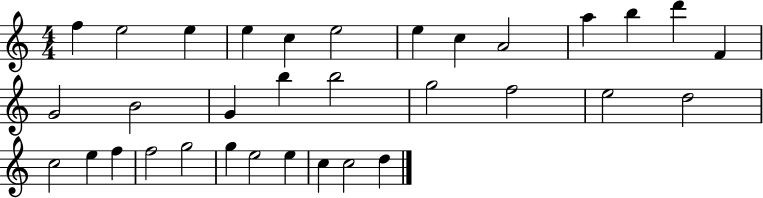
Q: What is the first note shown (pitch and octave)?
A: F5